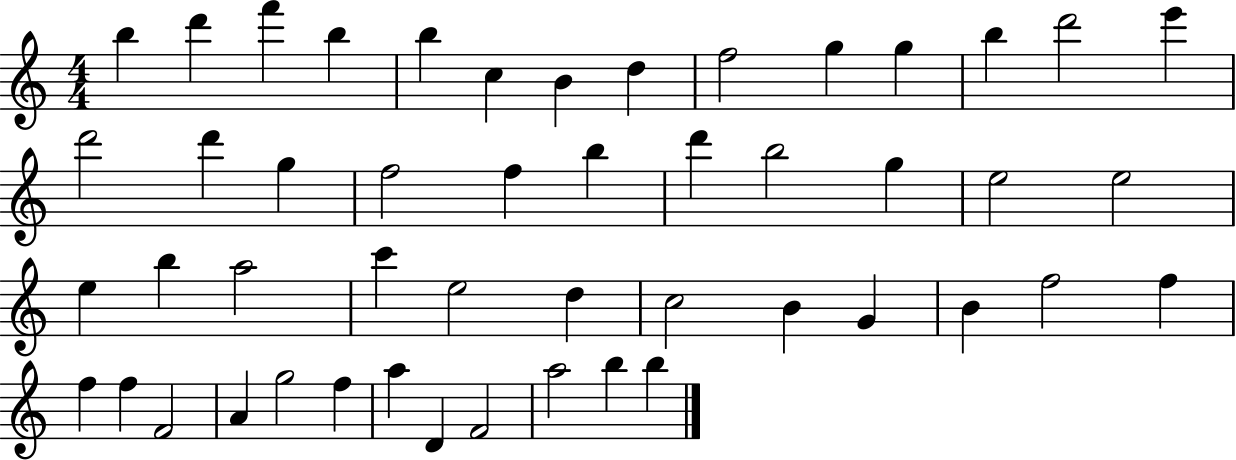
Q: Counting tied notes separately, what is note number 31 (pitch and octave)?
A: D5